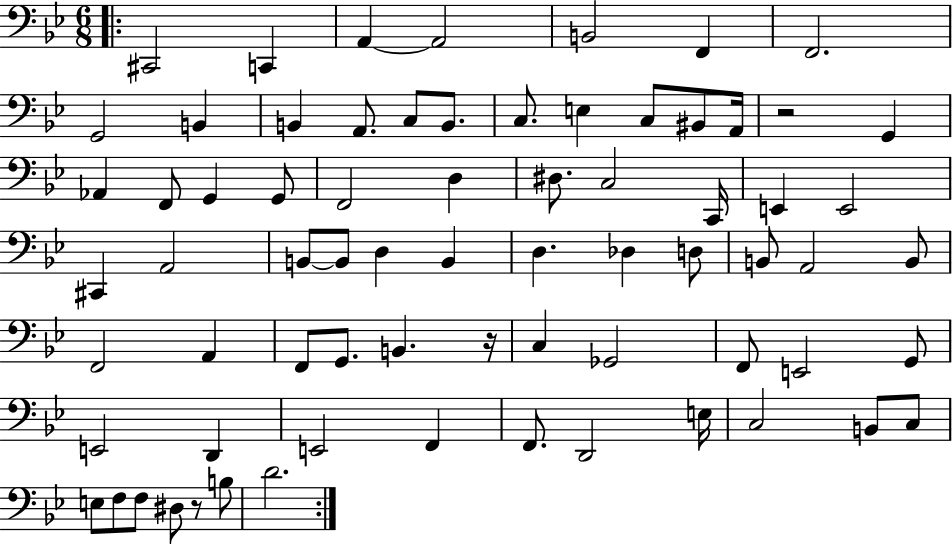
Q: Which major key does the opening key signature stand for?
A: Bb major